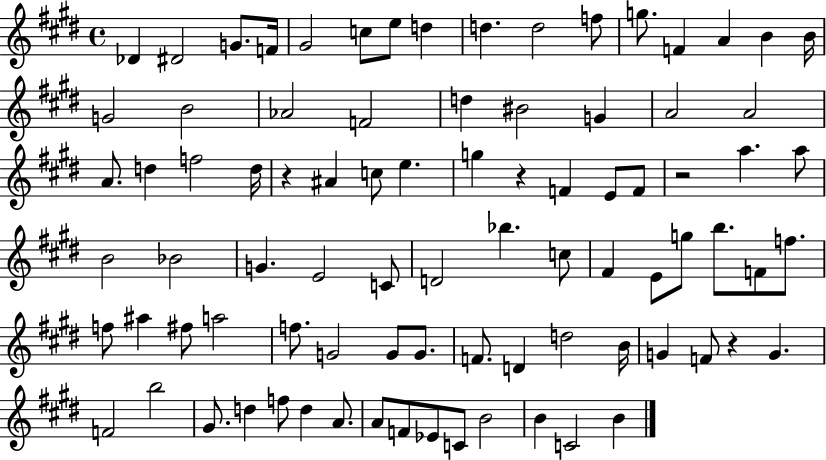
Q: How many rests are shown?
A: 4